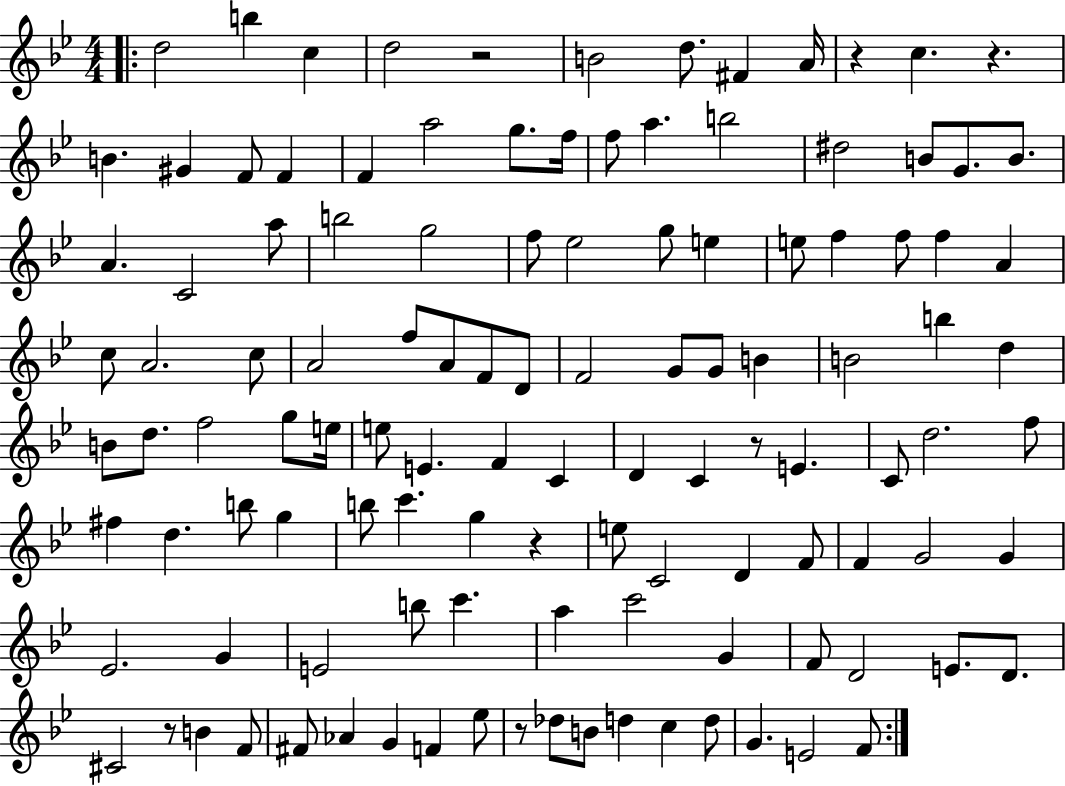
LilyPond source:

{
  \clef treble
  \numericTimeSignature
  \time 4/4
  \key bes \major
  \repeat volta 2 { \bar ".|:" d''2 b''4 c''4 | d''2 r2 | b'2 d''8. fis'4 a'16 | r4 c''4. r4. | \break b'4. gis'4 f'8 f'4 | f'4 a''2 g''8. f''16 | f''8 a''4. b''2 | dis''2 b'8 g'8. b'8. | \break a'4. c'2 a''8 | b''2 g''2 | f''8 ees''2 g''8 e''4 | e''8 f''4 f''8 f''4 a'4 | \break c''8 a'2. c''8 | a'2 f''8 a'8 f'8 d'8 | f'2 g'8 g'8 b'4 | b'2 b''4 d''4 | \break b'8 d''8. f''2 g''8 e''16 | e''8 e'4. f'4 c'4 | d'4 c'4 r8 e'4. | c'8 d''2. f''8 | \break fis''4 d''4. b''8 g''4 | b''8 c'''4. g''4 r4 | e''8 c'2 d'4 f'8 | f'4 g'2 g'4 | \break ees'2. g'4 | e'2 b''8 c'''4. | a''4 c'''2 g'4 | f'8 d'2 e'8. d'8. | \break cis'2 r8 b'4 f'8 | fis'8 aes'4 g'4 f'4 ees''8 | r8 des''8 b'8 d''4 c''4 d''8 | g'4. e'2 f'8 | \break }
}